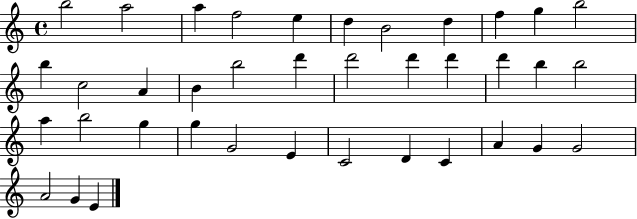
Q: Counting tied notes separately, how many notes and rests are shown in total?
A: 38